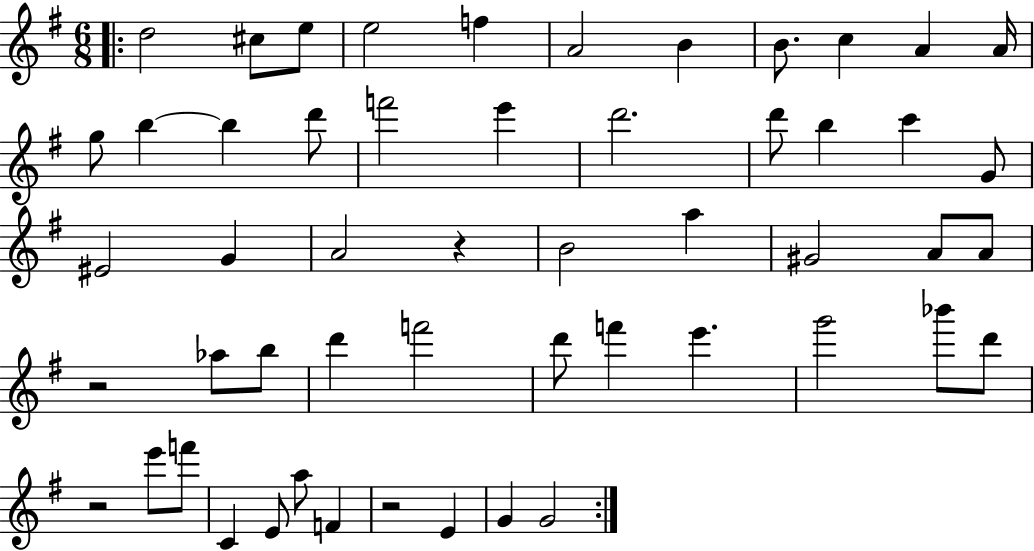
X:1
T:
M:6/8
L:1/8
K:G
|: d4 ^c e | e4 =f2 | A4 B2 | B3/2 c2 A2 A/2 |
g b2- b2 d' | =f'4 e'2 | d'6 | d' b2 c'2 G |
^E4 G2 | A4 z2 | B4 a2 | ^G4 A A |
z4 _a b | d'2 =f'4 | d' =f'2 e'3 | g'4 _b' d' |
z4 e' =f' | C2 E a =F2 | z4 E2 | G2 G4 :|